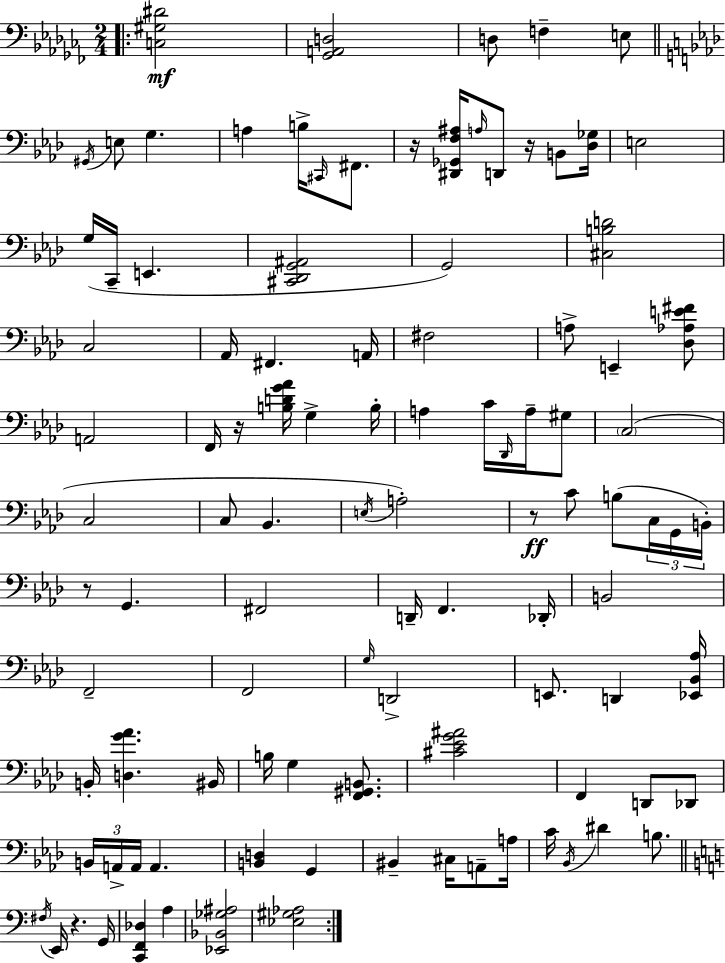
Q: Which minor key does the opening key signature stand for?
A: Ab minor